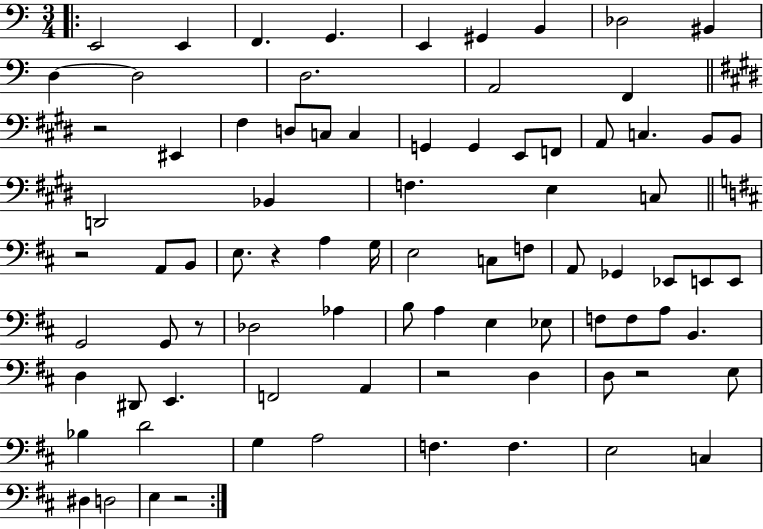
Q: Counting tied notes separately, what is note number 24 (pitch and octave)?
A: A2